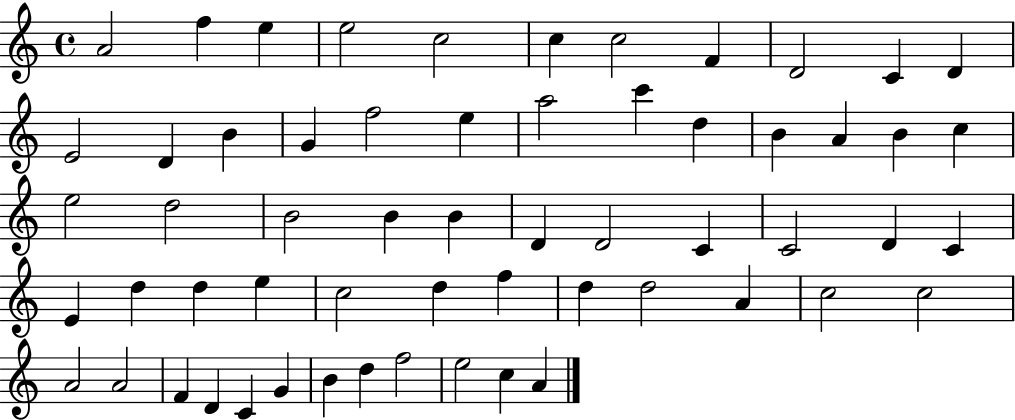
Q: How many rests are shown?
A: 0